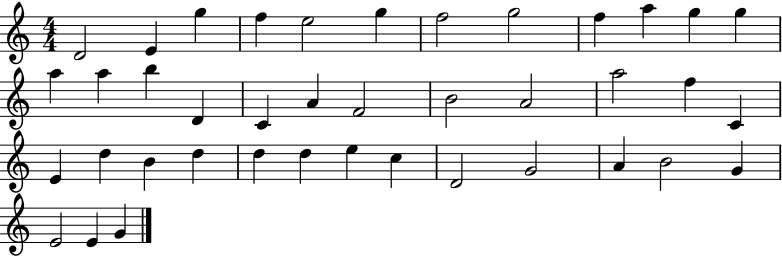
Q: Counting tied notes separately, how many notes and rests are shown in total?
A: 40